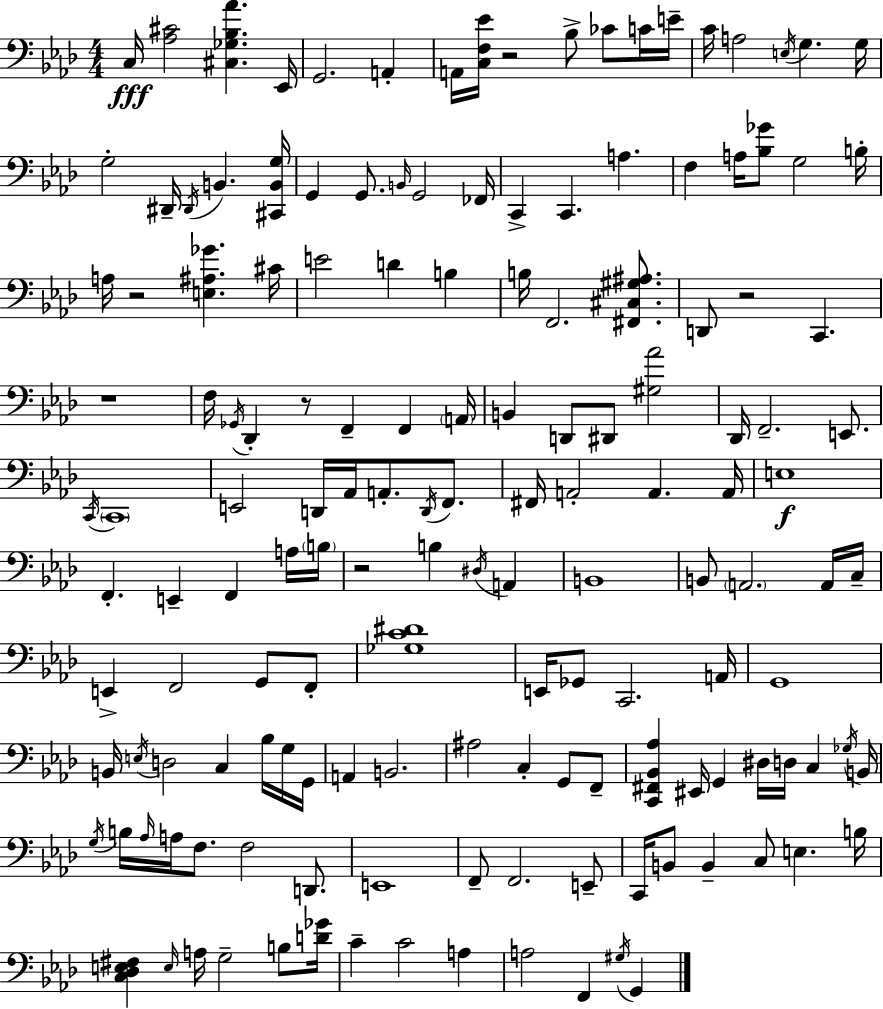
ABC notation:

X:1
T:
M:4/4
L:1/8
K:Ab clef=bass
!fff!C,/2 [A,^C]4 [^C,_G,B,A]3 E,,/2 | G,,6 .=A,,2 | =A,,/2 [C,F,E]/2 z4 !accent!B, _C =C/2 !tenuto!=E/2 | C/2 =A,4 {/=E,/2} G,3 G,/2 |
.G,4 !tenuto!^D,,/2 {/^D,,/2} =B,,3 [^C,,=B,,G,]/2 | G,,2 G,,3/2 {=B,,/2} G,,4 _F,,/2 | !accent!C,,2 C,,3 =A,3 | F,2 =A,/2 [B,_G] =G,4 .=B,/2 |
=A,/2 z4 [=E,^A,_G]3 ^C/2 | =E4 =D2 =B,2 | =B,/2 F,,6 [^F,,^C,^G,^A,]3/2 | =D,, z4 C,,3 |
z8 | F,/2 {/_G,,/2} .D,,2 z !tenuto!F,,2 F,,2 =A,,/2 | =B,,2 =D,, ^D,, [^G,A]4 | D,,/2 !tenuto!F,,6 =E,,3/2 |
{/C,,/2} C,,8 | =E,,4 =D,,/2 A,,/2 .=A,,3/2 {/=D,,/2} F,,3/2 | ^F,,/2 .=A,,4 =A,,3 =A,,/2 | !f!=E,8 |
.F,,3 !tenuto!=E,,2 F,,2 =A,/2 =B,/2 | z4 =B,2 {/^D,/2} =A,,2 | =B,,8 | =B,, =A,,6 =A,,/2 !tenuto!C,/2 |
!accent!=E,,2 F,,4 G,, .F,, | [_G,C^D]8 | =E,,/2 _G,, C,,6 =A,,/2 | G,,8 |
=B,,/2 {/=E,/2} =D,4 C,2 _B,/2 G,/2 G,,/2 | =A,,2 =B,,6 | ^A,4 .C,2 G,, !tenuto!F,, | [C,,^F,,B,,A,]2 ^E,,/2 G,,2 ^D,/2 =D,/2 C,2 {/_G,/2} =B,,/2 |
{/G,/2} =B,/2 {A,/2} =A,/2 F,3/2 F,4 =D,,3/2 | =E,,8 | !tenuto!F,, F,,6 !tenuto!=E,, | C,,/2 =B,, !tenuto!=B,,2 C, =E,3 =B,/2 |
[C,D,=E,^F,]2 {=E,/2} =A,/2 !tenuto!G,4 =B, [=D_G]/2 | !tenuto!C2 C4 =A,2 | =A,4 F,,2 {/^G,/2} =G,,2 |]